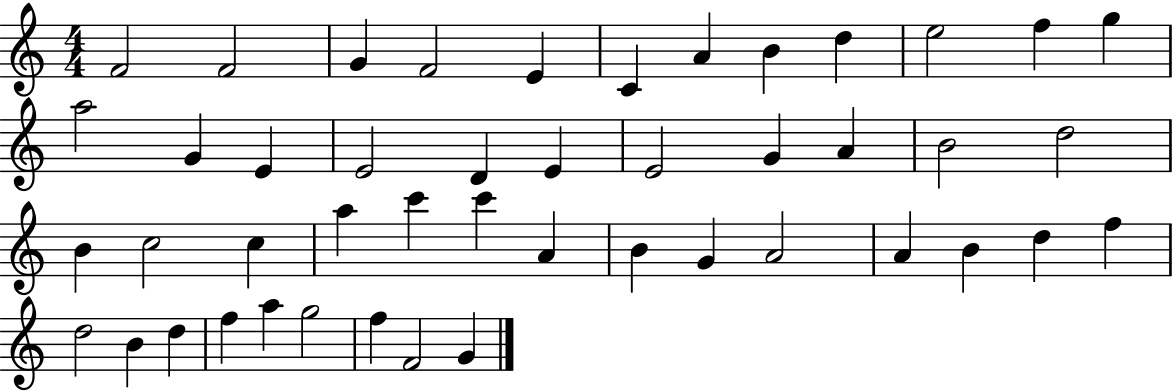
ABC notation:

X:1
T:
M:4/4
L:1/8
K:C
F4 F4 | G2 F4 E2 | C2 A2 B2 d2 | e4 f2 g2 |
a4 G2 E2 | E4 D2 E2 | E4 G2 A2 | B4 d4 |
B2 c4 c2 | a2 c'2 c'2 A2 | B2 G2 A4 | A2 B2 d2 f2 |
d4 B2 d2 | f2 a2 g4 | f2 F4 G2 |]